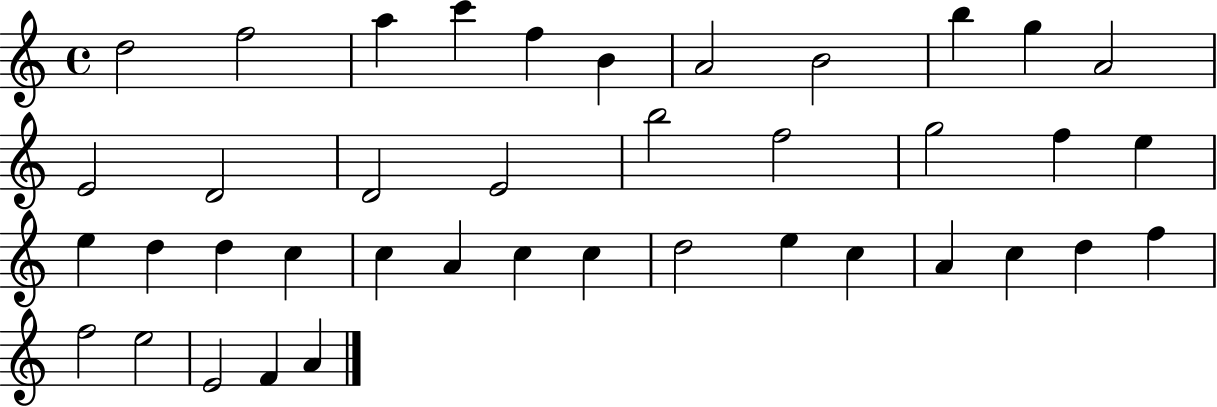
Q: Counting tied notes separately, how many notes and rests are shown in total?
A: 40